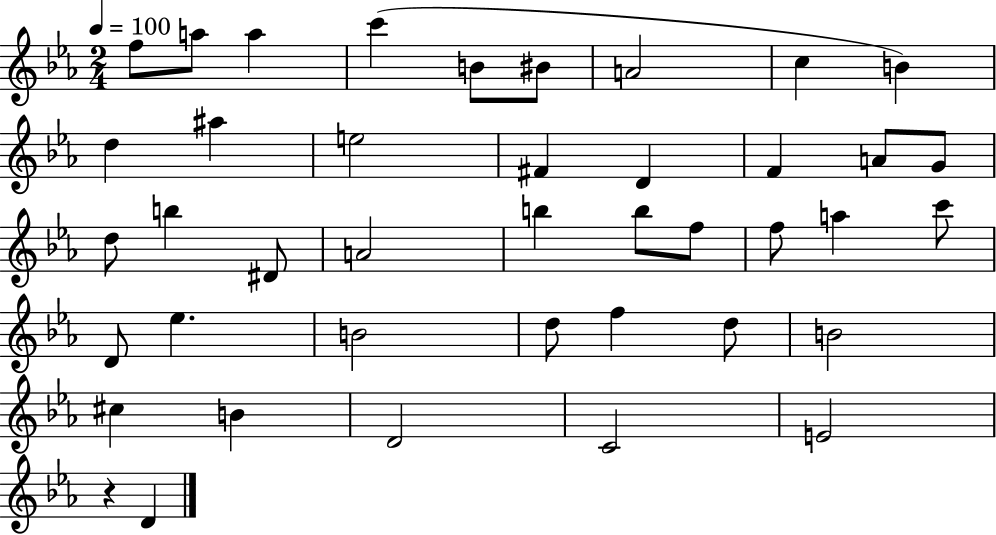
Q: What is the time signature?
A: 2/4